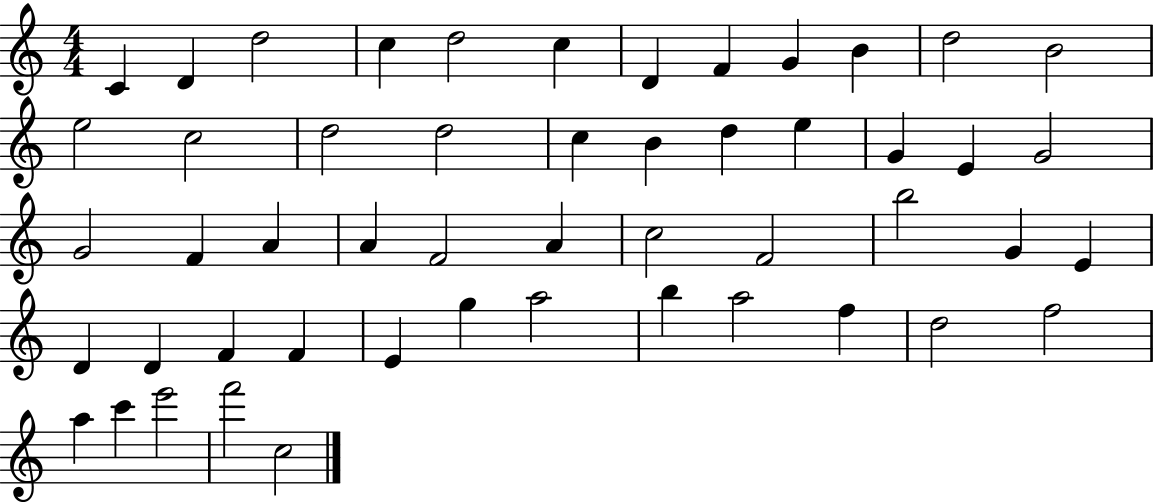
C4/q D4/q D5/h C5/q D5/h C5/q D4/q F4/q G4/q B4/q D5/h B4/h E5/h C5/h D5/h D5/h C5/q B4/q D5/q E5/q G4/q E4/q G4/h G4/h F4/q A4/q A4/q F4/h A4/q C5/h F4/h B5/h G4/q E4/q D4/q D4/q F4/q F4/q E4/q G5/q A5/h B5/q A5/h F5/q D5/h F5/h A5/q C6/q E6/h F6/h C5/h